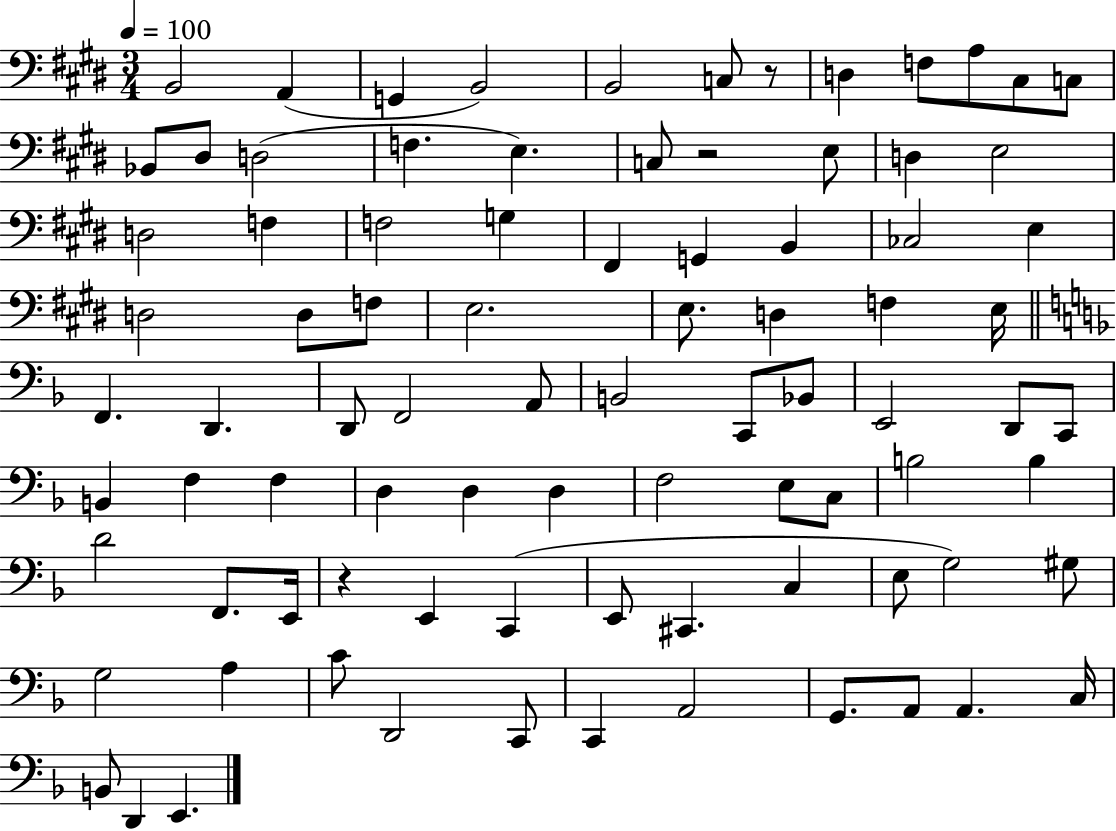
X:1
T:
M:3/4
L:1/8
Q:1/4=100
K:E clef=bass
B,,4 (A,,2 | =G,,2 B,,4) | B,,4 =C, z | =D,2 =F, A, C, =C, |
_B,, D, (=D,4 | =F,3 E,3) | =C, z4 E, | =D,2 E,4 |
=D,4 =F,2 | =F,4 =G,2 | F,,2 =G,,2 B,,2 | _C,4 E,2 |
=D,4 =D, =F, | E,6 | E,3/2 =D,2 =F,2 E,/2 ||
K:F clef=bass
F,,3 D,,3 | D,, F,,4 A,, | =B,,4 C,, _B,, | E,,4 D,, C,, |
=B,,2 F,2 F,2 | D,2 D,2 D,2 | F,4 E, C, | =B,4 =B,2 |
D4 F,,3/2 E,,/2 | z2 E,,2 (C,,2 | E,, ^C,,3 =C,2 | E, G,4) ^G, |
G,4 A,2 | C D,,4 C,, | C,,2 A,,4 | G,,3/2 A,, A,,3 C,/2 |
=B,, D,,2 E,,3 |]